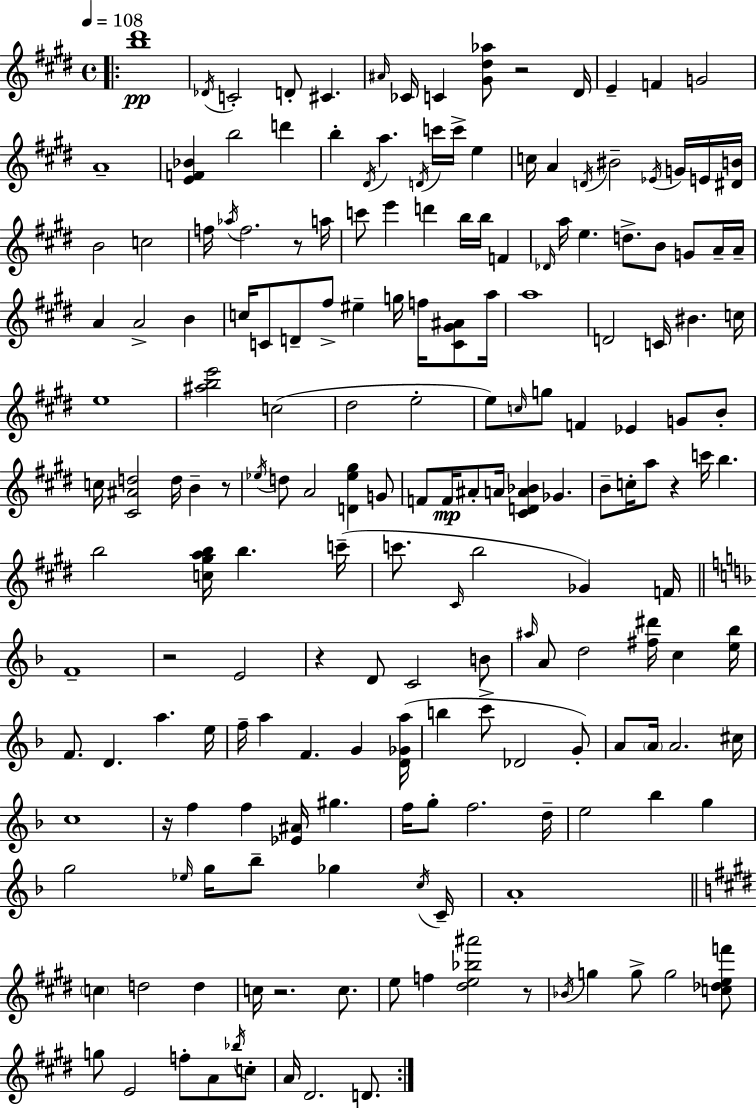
{
  \clef treble
  \time 4/4
  \defaultTimeSignature
  \key e \major
  \tempo 4 = 108
  \repeat volta 2 { \bar ".|:" <b'' dis'''>1\pp | \acciaccatura { des'16 } c'2-. d'8-. cis'4. | \grace { ais'16 } ces'16 c'4 <gis' dis'' aes''>8 r2 dis'16 | e'4-- f'4 g'2 | \break a'1-- | <e' f' bes'>4 b''2 d'''4 | b''4-. \acciaccatura { dis'16 } a''4. \acciaccatura { d'16 } c'''16 c'''16-> e''4 | c''16 a'4 \acciaccatura { d'16 } bis'2-- \acciaccatura { ees'16 } g'16 e'16 <dis' b'>16 | \break b'2 c''2 | f''16 \acciaccatura { aes''16 } f''2. r8 a''16 | c'''8 e'''4 d'''4 b''16 b''16 f'4 | \grace { des'16 } a''16 e''4. d''8.-> b'8 g'8 a'16-- a'16-- | \break a'4 a'2-> b'4 | c''16 c'8 d'8-- fis''8-> eis''4-- g''16 f''16 <c' gis' ais'>8 a''16 | a''1 | d'2 c'16 bis'4. c''16 | \break e''1 | <ais'' b'' e'''>2 c''2( | dis''2 e''2-. | e''8) \grace { c''16 } g''8 f'4 ees'4 g'8 b'8-. | \break c''16 <cis' ais' d''>2 d''16 b'4-- r8 | \acciaccatura { ees''16 } d''8 a'2 <d' ees'' gis''>4 g'8 | f'8 f'16\mp ais'8-. a'16 <cis' d' a' bes'>4 ges'4. | b'8-- c''16-. a''8 r4 c'''16 b''4. | \break b''2 <c'' gis'' a'' b''>16 b''4. c'''16--( | c'''8. \grace { cis'16 } b''2 ges'4) f'16 | \bar "||" \break \key f \major f'1-- | r2 e'2 | r4 d'8 c'2 b'8 | \grace { ais''16 } a'8 d''2 <fis'' dis'''>16 c''4 <e'' bes''>16 | \break f'8. d'4. a''4. e''16 | f''16-- a''4 f'4. g'4 <d' ges' a''>16( | b''4 c'''8-> des'2 g'8-.) | a'8 \parenthesize a'16 a'2. cis''16 | \break c''1 | r16 f''4 f''4 <ees' ais'>16 gis''4. | f''16 g''8-. f''2. d''16-- | e''2 bes''4 g''4 | \break g''2 \grace { ees''16 } g''16 bes''8-- ges''4 \acciaccatura { c''16 } c'16-- | a'1-. | \bar "||" \break \key e \major \parenthesize c''4 d''2 d''4 | c''16 r2. c''8. | e''8 f''4 <dis'' e'' bes'' ais'''>2 r8 | \acciaccatura { bes'16 } g''4 g''8-> g''2 <c'' des'' e'' f'''>8 | \break g''8 e'2 f''8-. a'8 \acciaccatura { bes''16 } c''8-. | a'16 dis'2. d'8. | }
}